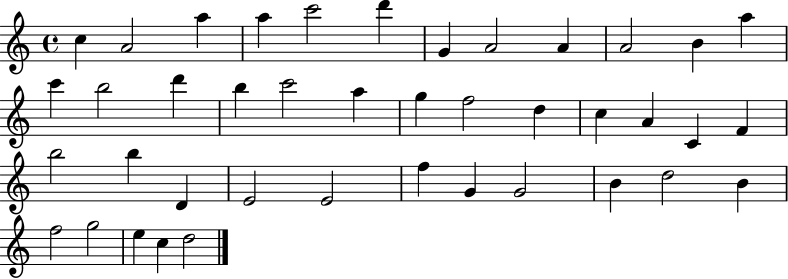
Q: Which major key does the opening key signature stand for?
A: C major